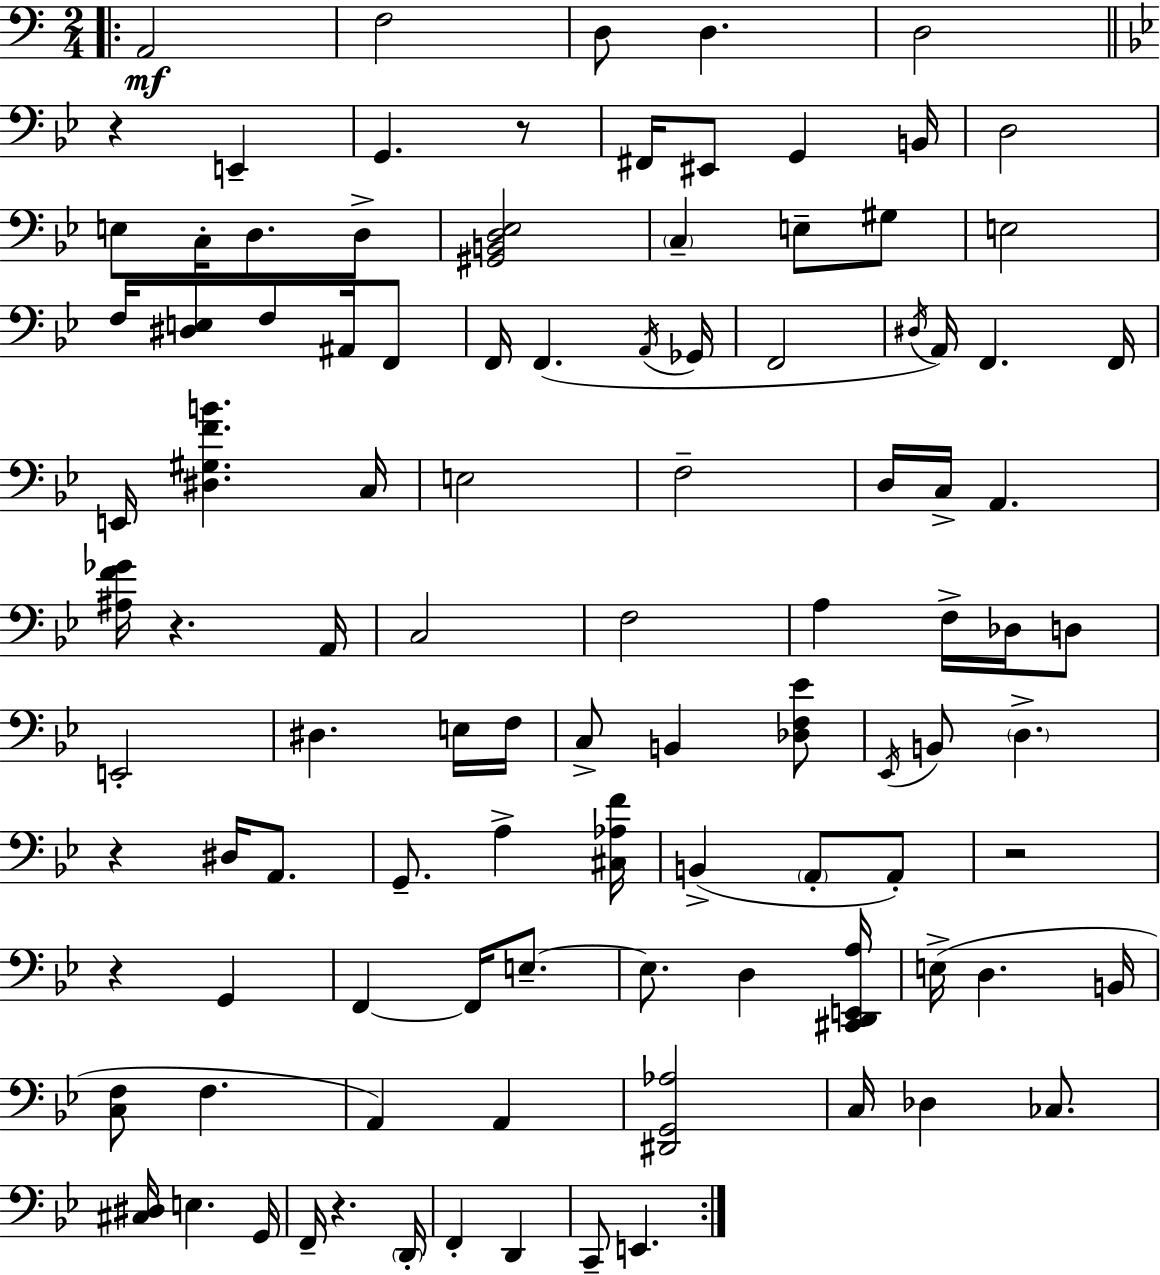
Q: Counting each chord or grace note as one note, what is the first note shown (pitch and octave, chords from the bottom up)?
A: A2